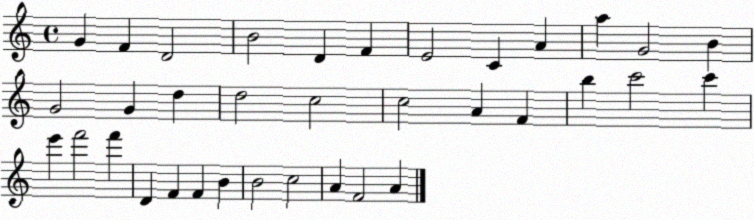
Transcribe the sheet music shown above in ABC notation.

X:1
T:
M:C
L:1/8
K:C
G2 F2 D4 | B4 D2 F2 | E4 C2 A2 | a2 G4 B2 |
G4 G2 d2 | d4 c4 | c4 A2 F2 | b2 c'4 c'2 |
e'2 f'4 f'2 | D2 F2 F2 B2 | B4 c4 | A2 F4 A2 |]